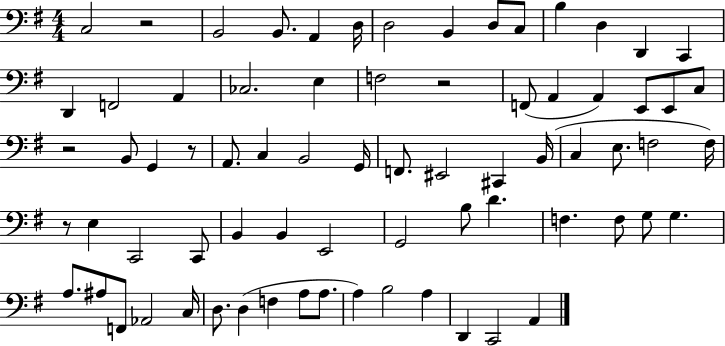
X:1
T:
M:4/4
L:1/8
K:G clef=bass
C,4 z4 | B,,4 B,,3/2 A,,2 D,/2 | D,4 B,,2 D, C, | B,2 D,2 D,,2 C,,2 |
D,,2 =F,,4 A,,2 | _C,6 E,2 | =F,4 z4 | (=F,, A,,2 A,,2) E,, E,, C, |
z4 B,, G,,2 z | A,,3/2 C,2 B,,4 G,,/2 | =F,,3/2 ^E,,4 ^C,,2 (B,,/2 | C,2 E,3/2 =F,4 =F,/2) |
z E,2 C,,4 C,, | B,,2 B,,2 E,,4 | G,,4 B, D3 | =F,3 =F, G, G,3 |
A,3/2 ^A, =F,, _A,,4 C,/2 | D,3/2 (D,2 =F,2 A, A,3/2 | A,2) B,4 A,2 | D,,2 C,,4 A,,2 |]